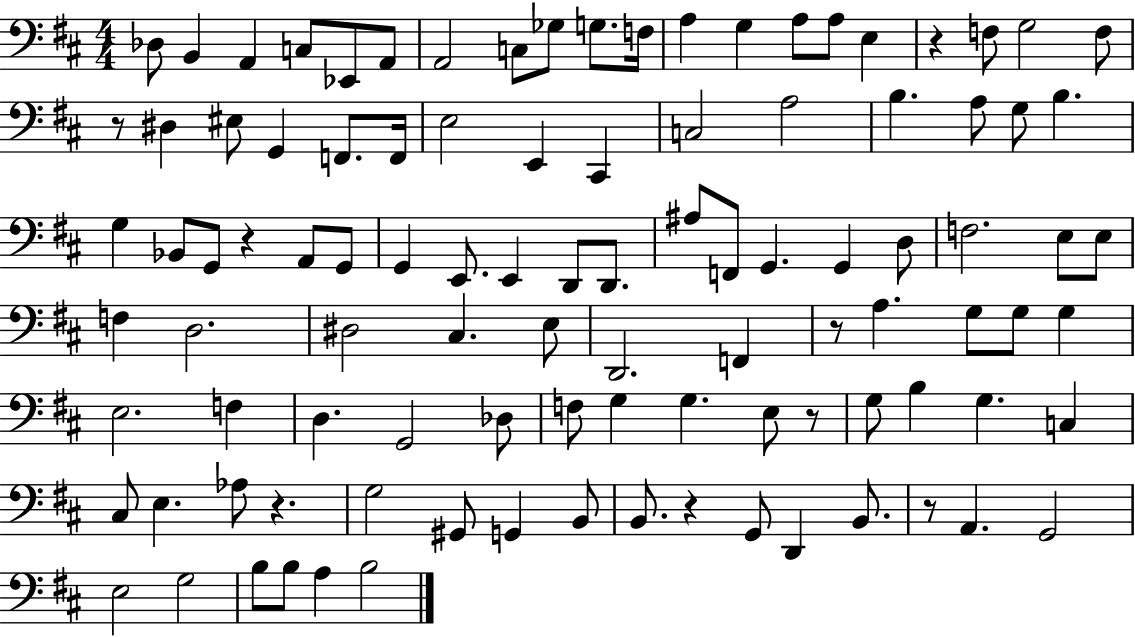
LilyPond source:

{
  \clef bass
  \numericTimeSignature
  \time 4/4
  \key d \major
  des8 b,4 a,4 c8 ees,8 a,8 | a,2 c8 ges8 g8. f16 | a4 g4 a8 a8 e4 | r4 f8 g2 f8 | \break r8 dis4 eis8 g,4 f,8. f,16 | e2 e,4 cis,4 | c2 a2 | b4. a8 g8 b4. | \break g4 bes,8 g,8 r4 a,8 g,8 | g,4 e,8. e,4 d,8 d,8. | ais8 f,8 g,4. g,4 d8 | f2. e8 e8 | \break f4 d2. | dis2 cis4. e8 | d,2. f,4 | r8 a4. g8 g8 g4 | \break e2. f4 | d4. g,2 des8 | f8 g4 g4. e8 r8 | g8 b4 g4. c4 | \break cis8 e4. aes8 r4. | g2 gis,8 g,4 b,8 | b,8. r4 g,8 d,4 b,8. | r8 a,4. g,2 | \break e2 g2 | b8 b8 a4 b2 | \bar "|."
}